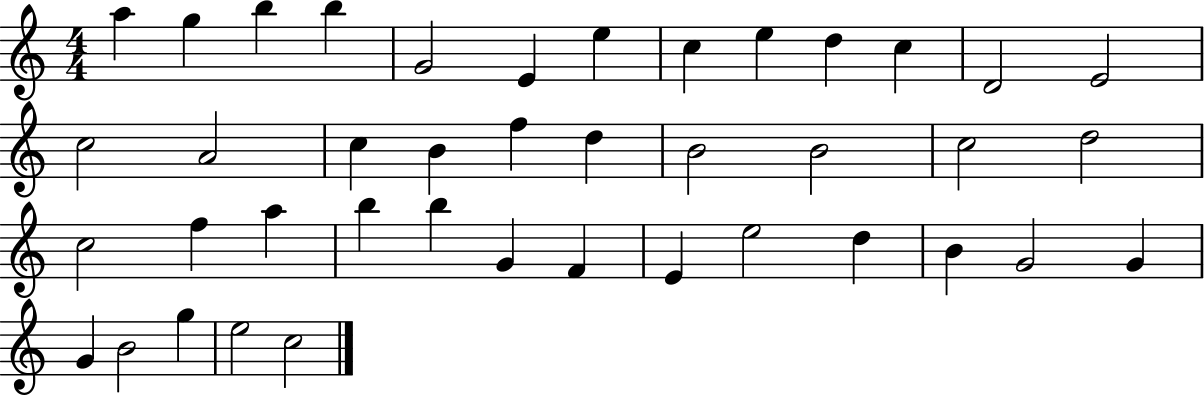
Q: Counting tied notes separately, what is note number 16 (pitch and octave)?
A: C5